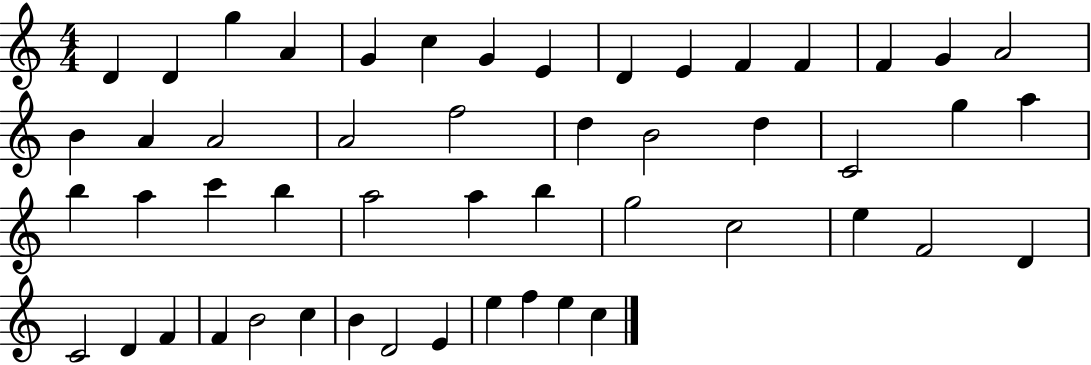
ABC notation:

X:1
T:
M:4/4
L:1/8
K:C
D2 D2 g2 A2 | G2 c2 G2 E2 | D2 E2 F2 F2 | F2 G2 A4 |
B2 A2 A4 | A4 f4 | d2 B4 d2 | C4 g2 a2 |
b2 a2 c'2 b2 | a4 a2 b2 | g4 c4 | e2 F4 D2 |
C4 D2 F2 | F2 B4 c2 | B2 D4 E2 | e2 f2 e2 c2 |]